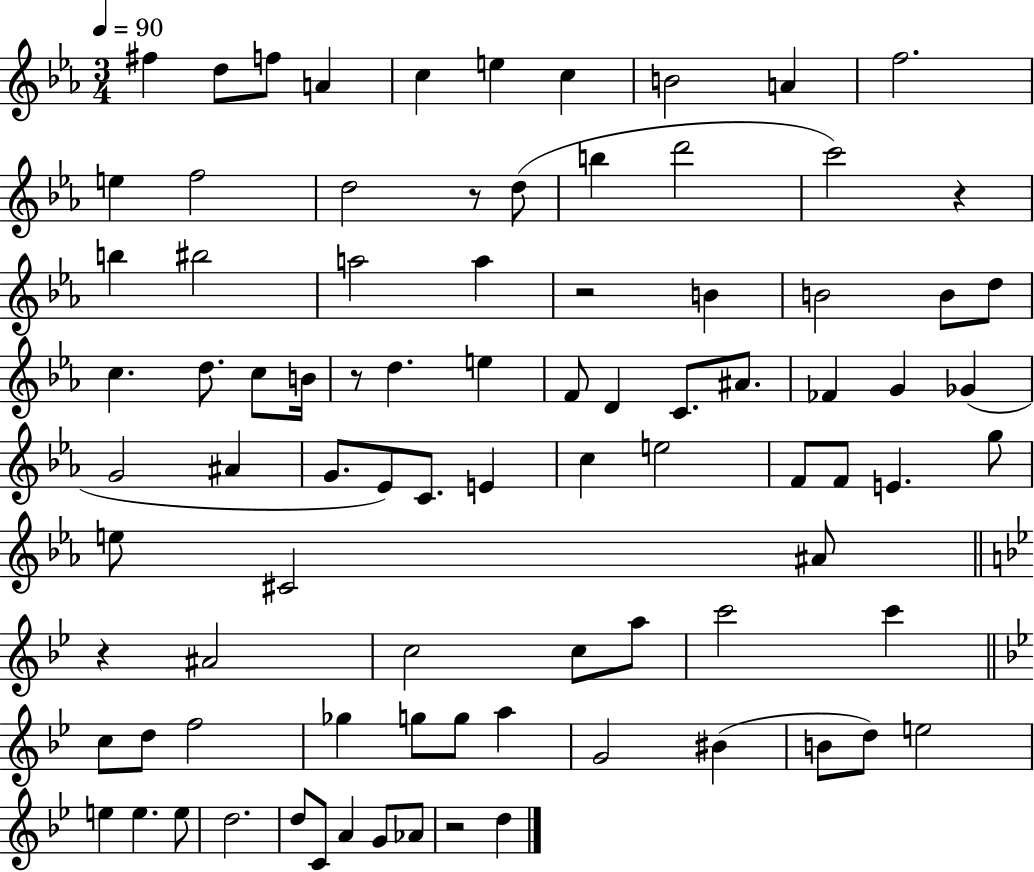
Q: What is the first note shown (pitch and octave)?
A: F#5